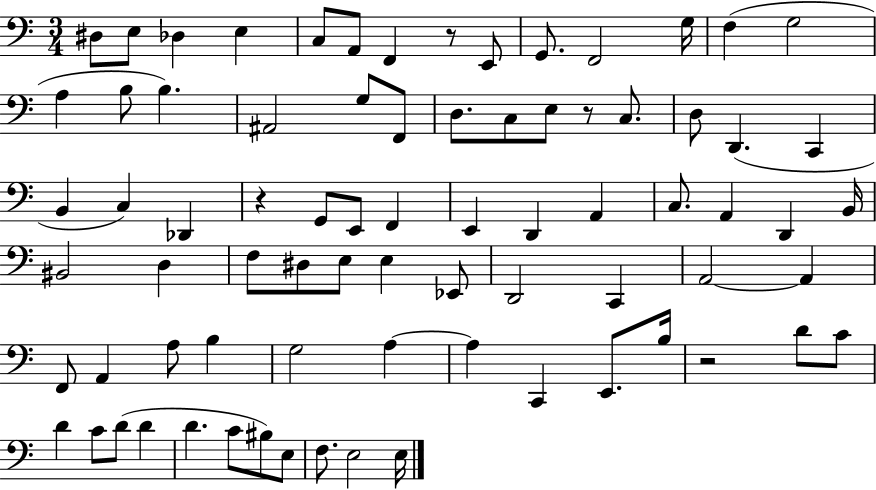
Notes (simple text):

D#3/e E3/e Db3/q E3/q C3/e A2/e F2/q R/e E2/e G2/e. F2/h G3/s F3/q G3/h A3/q B3/e B3/q. A#2/h G3/e F2/e D3/e. C3/e E3/e R/e C3/e. D3/e D2/q. C2/q B2/q C3/q Db2/q R/q G2/e E2/e F2/q E2/q D2/q A2/q C3/e. A2/q D2/q B2/s B#2/h D3/q F3/e D#3/e E3/e E3/q Eb2/e D2/h C2/q A2/h A2/q F2/e A2/q A3/e B3/q G3/h A3/q A3/q C2/q E2/e. B3/s R/h D4/e C4/e D4/q C4/e D4/e D4/q D4/q. C4/e B#3/e E3/e F3/e. E3/h E3/s